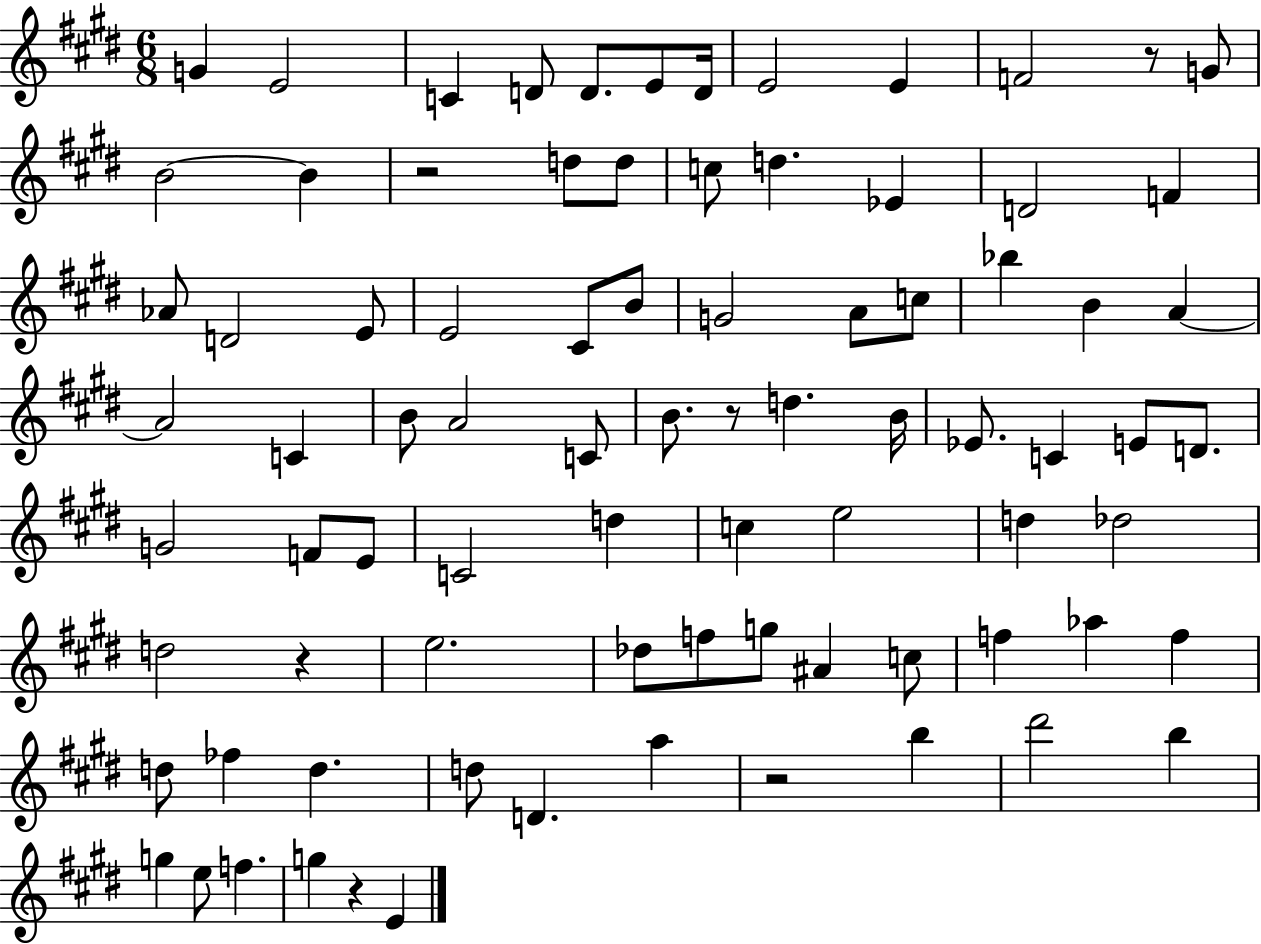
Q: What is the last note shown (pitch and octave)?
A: E4